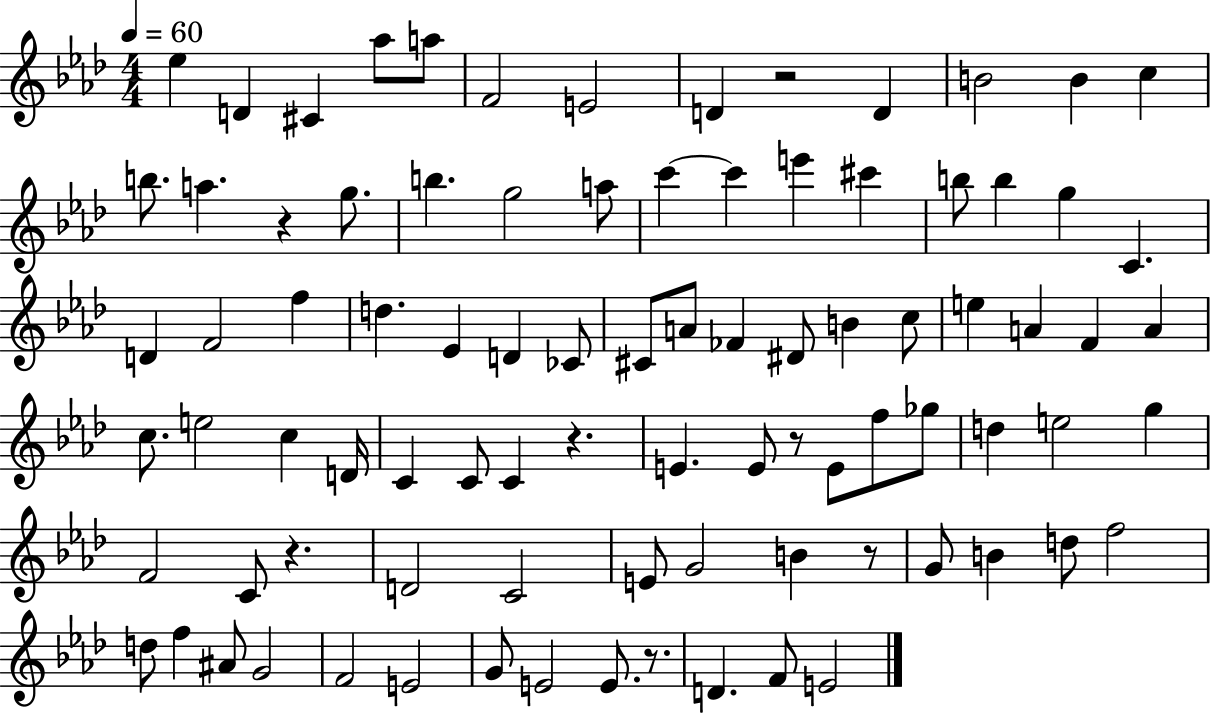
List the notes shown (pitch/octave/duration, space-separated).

Eb5/q D4/q C#4/q Ab5/e A5/e F4/h E4/h D4/q R/h D4/q B4/h B4/q C5/q B5/e. A5/q. R/q G5/e. B5/q. G5/h A5/e C6/q C6/q E6/q C#6/q B5/e B5/q G5/q C4/q. D4/q F4/h F5/q D5/q. Eb4/q D4/q Cb4/e C#4/e A4/e Fb4/q D#4/e B4/q C5/e E5/q A4/q F4/q A4/q C5/e. E5/h C5/q D4/s C4/q C4/e C4/q R/q. E4/q. E4/e R/e E4/e F5/e Gb5/e D5/q E5/h G5/q F4/h C4/e R/q. D4/h C4/h E4/e G4/h B4/q R/e G4/e B4/q D5/e F5/h D5/e F5/q A#4/e G4/h F4/h E4/h G4/e E4/h E4/e. R/e. D4/q. F4/e E4/h